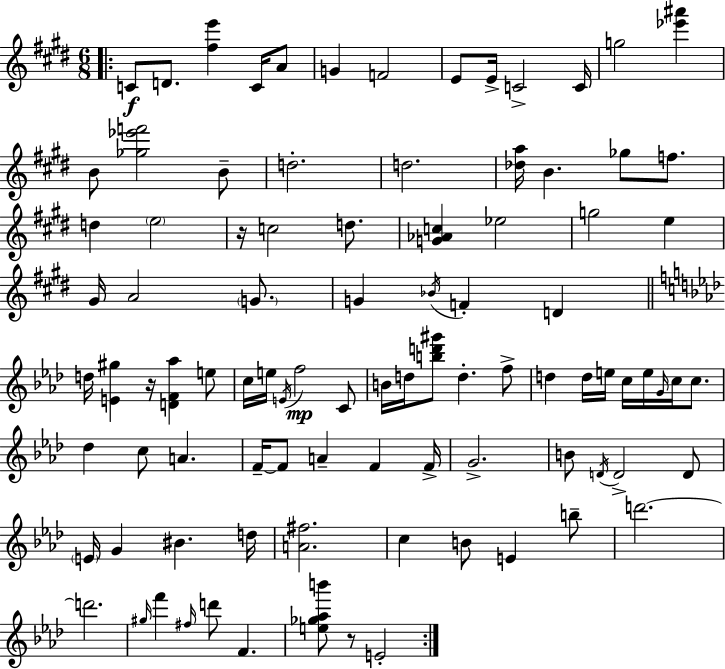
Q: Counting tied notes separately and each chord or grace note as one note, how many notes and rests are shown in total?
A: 93